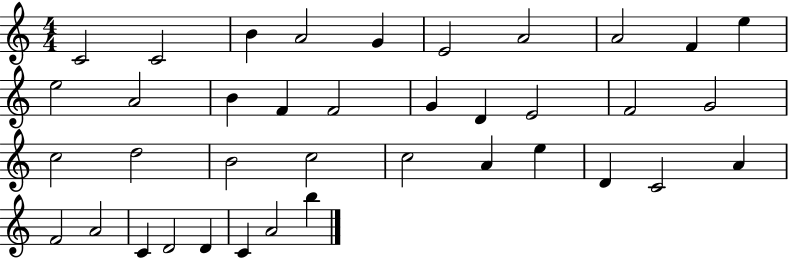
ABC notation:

X:1
T:
M:4/4
L:1/8
K:C
C4 C4 | B2 A4 G2 | E4 A4 | A4 F2 e2 |
e4 A4 | B2 F2 F4 | G2 D2 E4 | F4 G4 |
c4 d4 | B4 c4 | c4 A2 e2 | D2 C4 A2 |
F4 A4 | C2 D4 D2 | C2 A4 b2 |]